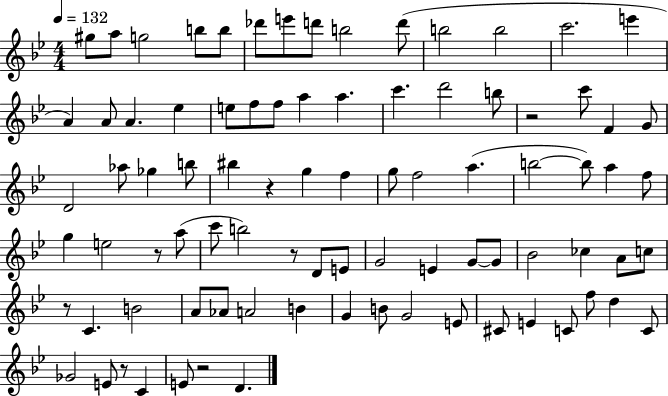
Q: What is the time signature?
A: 4/4